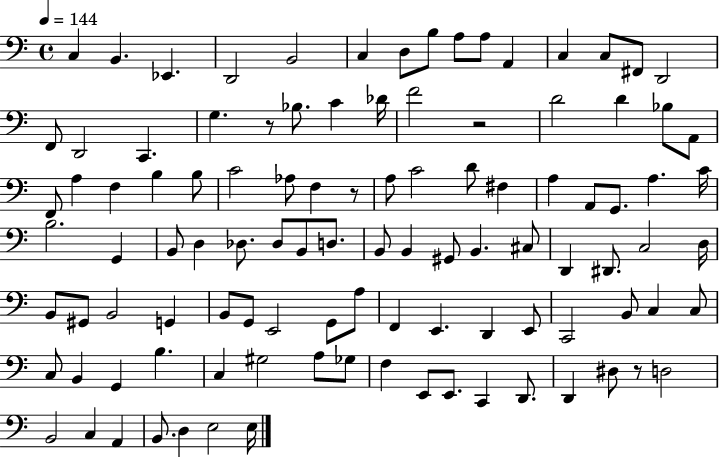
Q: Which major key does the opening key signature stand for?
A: C major